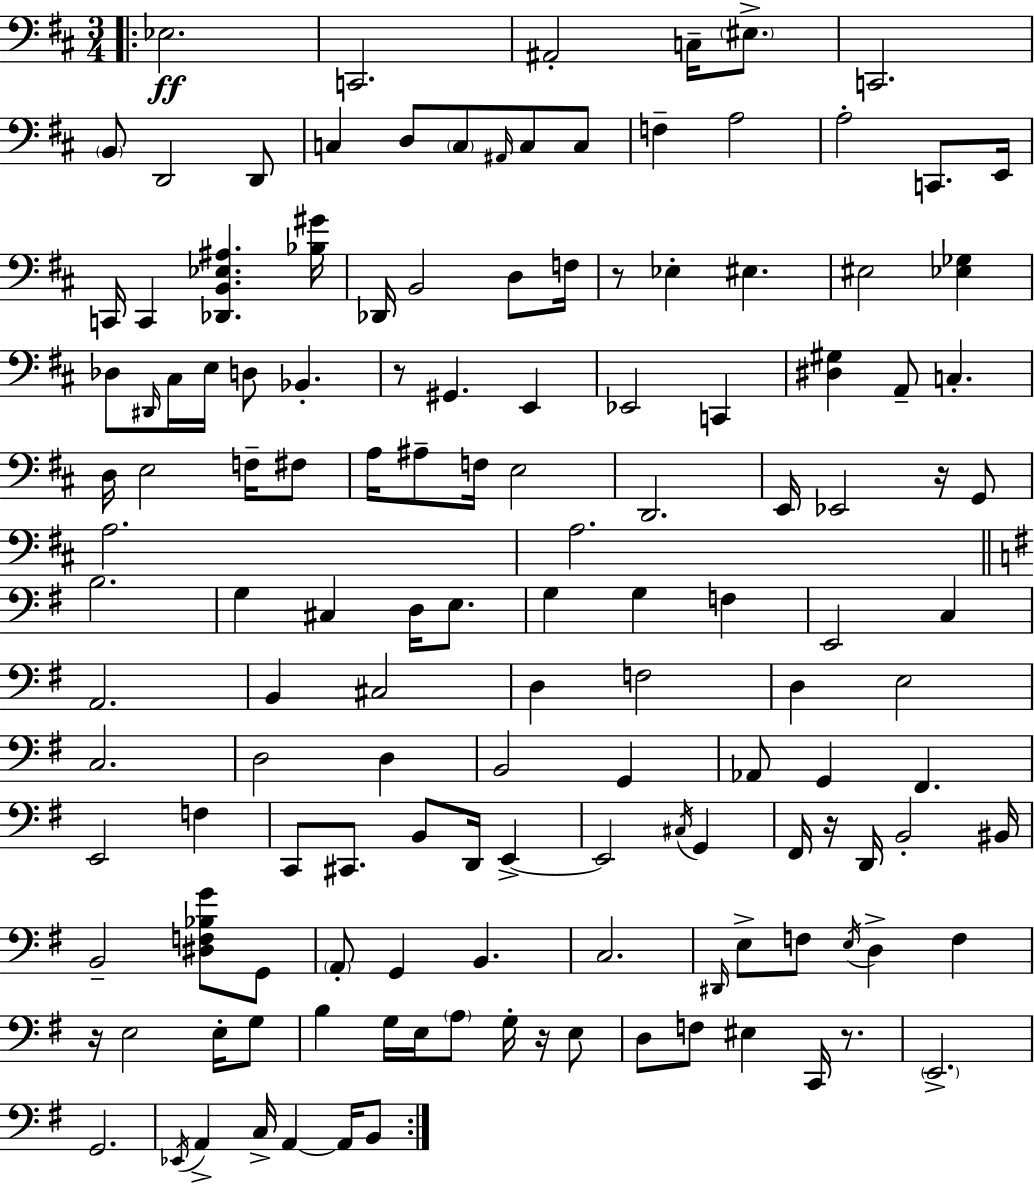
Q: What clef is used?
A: bass